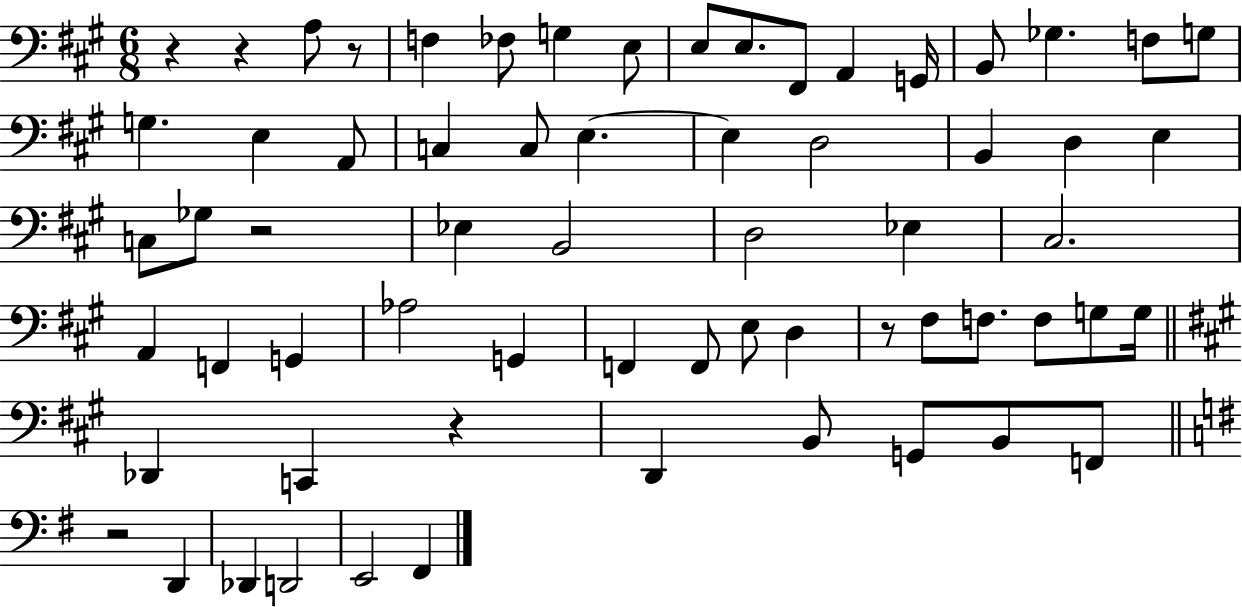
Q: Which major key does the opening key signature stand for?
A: A major